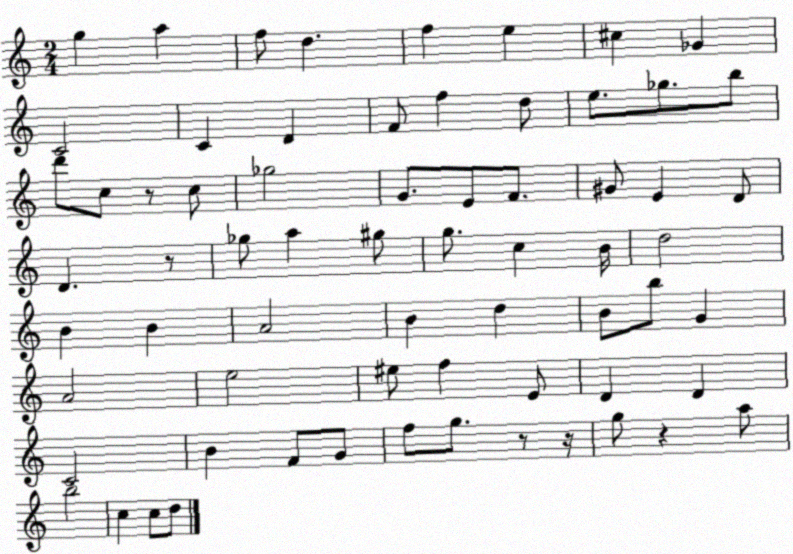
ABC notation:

X:1
T:
M:2/4
L:1/8
K:C
g2 a2 | f d3 | f2 e2 | ^c2 _G2 |
C4 | C2 D2 | F f2 d | e3/2 _g3/2 b |
d' c z c | _g4 | G3/2 E F3/2 | ^G E2 D |
D3 z | _g a2 ^g | g3/2 c2 B/2 | d4 |
B2 B2 | A4 | B2 d2 | B b G2 |
A4 | e4 | ^e f2 =E | D2 D2 |
C4 | B2 F G | f g3/2 z z/2 | g z2 a |
b4 | c2 c d |]